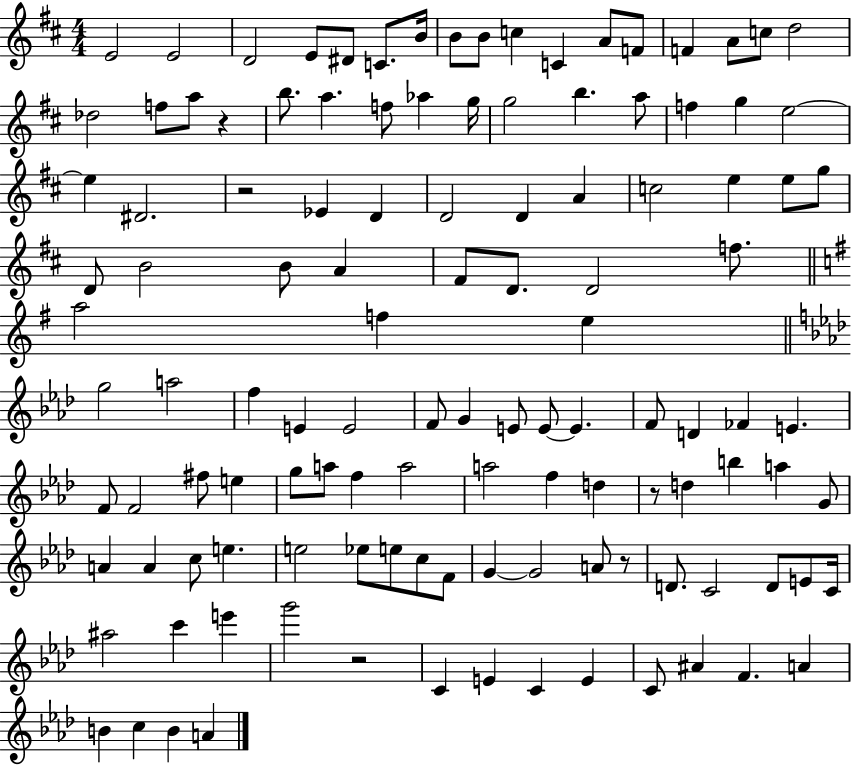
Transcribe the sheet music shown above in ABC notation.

X:1
T:
M:4/4
L:1/8
K:D
E4 E4 | D4 E ^D =C3/2 B/2 | B B =c2 =C2 A =F | =F2 A =c d4 |
_d4 =f a z2 | b3/2 a3 =f _a2 g/2 | g4 b3 a | =f2 g2 e4- |
e2 ^D6 | z4 _E2 D2 | D4 D2 A2 | =c4 e2 e g |
D B4 B A2 | F D3/2 D4 =f3/2 ||
K:G
a4 =f2 e2 ||
K:Fm
g4 =a4 | f2 =E2 =E4 | F G2 =E =E- =E3 | F =D2 _F2 =E3 |
F F4 ^f =e2 | g =a f2 =a4 | =a4 f2 =d2 | z =d2 =b2 =a2 G |
=A2 =A2 c =e3 | =e4 _e =e c F | G2- G4 =A z | =D3/2 C4 =D =E C/2 |
^a4 c'2 =e'2 | g'4 z4 | C2 =E2 C2 =E2 | C ^A2 F3 =A2 |
=B2 c2 =B2 =A2 |]